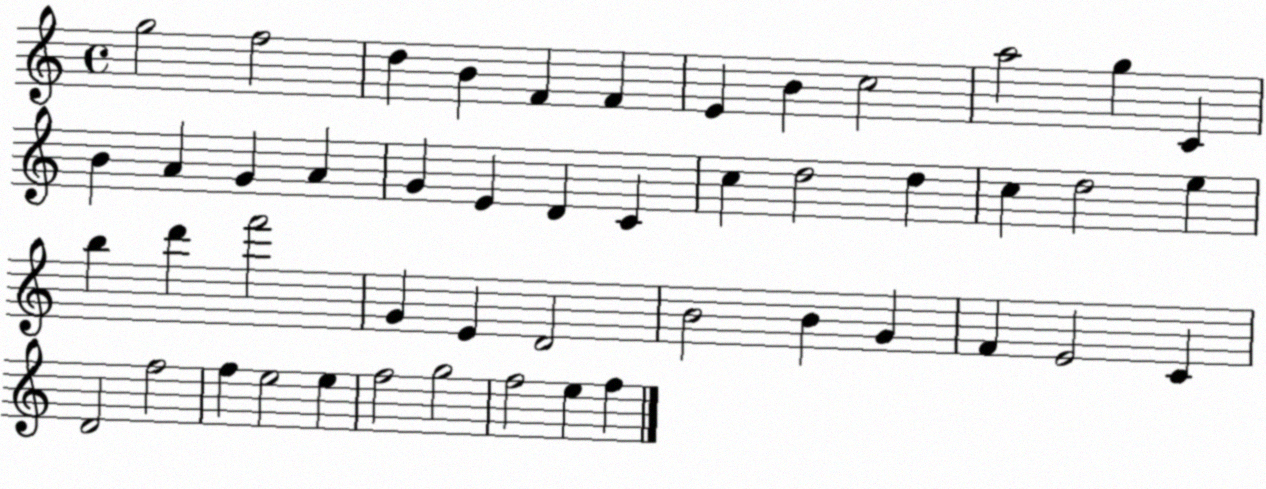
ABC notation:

X:1
T:
M:C
L:1/8
K:C
g4 f4 | d2 B2 F2 F2 | E2 B2 c4 | a4 g2 C2 |
B2 A2 G2 A2 | G2 E2 D2 C2 | c2 d4 d2 | c2 d4 e2 |
b2 d'2 f'4 | G2 E2 D4 | B4 B2 G2 | F2 E4 C2 |
D4 f4 | f2 e4 e2 | f4 g4 | f4 e2 f2 |]